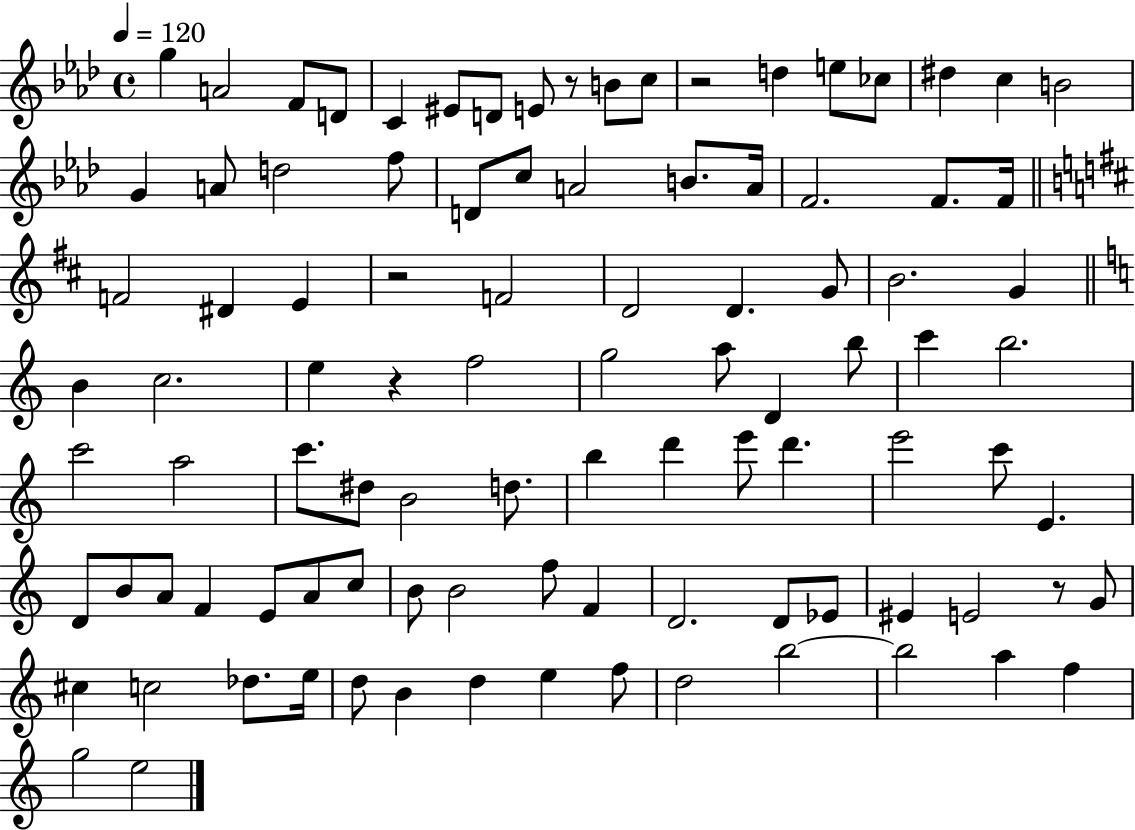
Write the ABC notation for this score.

X:1
T:
M:C
L:1/8
Q:1/4=120
K:Ab
g2 =A4 F =D | C2 ^E =D =E z =B c | z4 =d2 =e _c | ^d2 c2 =B4 |
G2 =A =d4 f | =D c =A4 =B3/2 =A/2 | F6 F3/2 F/2 ||
K:Bm
=F4 ^D2 E2 | z4 =F4 | D4 D3 G | B6 G2 ||
K:Am
B2 c6 | e2 z2 f4 | g4 a D2 b | c'2 b6 |
c'4 a4 | c'3/2 ^d B4 =d3/2 | b2 d'2 e' d'3 | e'4 c' E3 |
D B A F2 E A c | B B4 f F2 | D6 D _E | ^E2 =E4 z G |
^c2 =c4 _d3/2 e/2 | d B2 d2 e2 f | d4 b4- | b4 a2 f2 |
g4 e4 |]